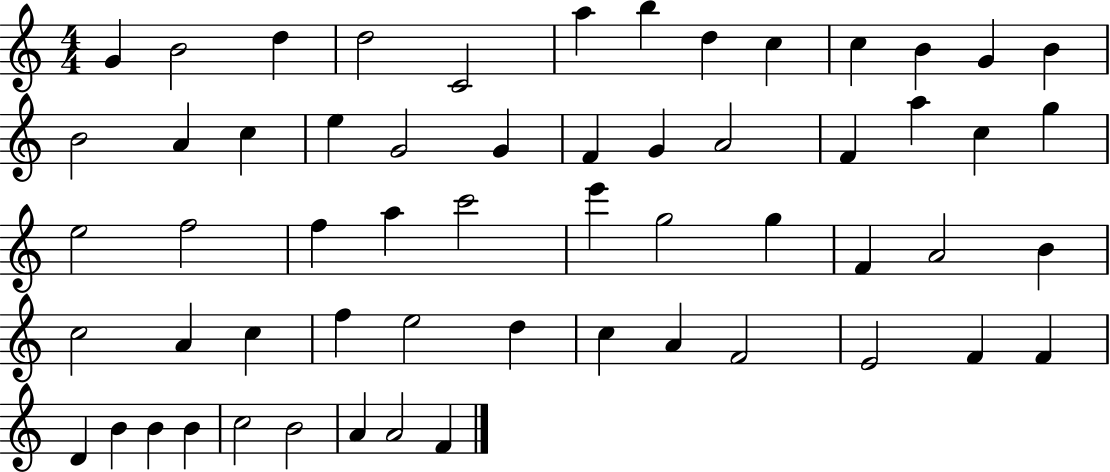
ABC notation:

X:1
T:
M:4/4
L:1/8
K:C
G2 B4 d2 | d4 C4 | a2 b2 d2 c2 | c2 B2 G2 B2 |
B4 A2 c2 | e2 G4 G2 | F2 G2 A4 | F2 a2 c2 g2 |
e4 f4 | f2 a2 c'4 | e'2 g4 g2 | F2 A4 B2 |
c4 A2 c2 | f2 e4 d2 | c2 A2 F4 | E4 F2 F2 |
D2 B2 B2 B2 | c4 B4 | A2 A4 F2 |]